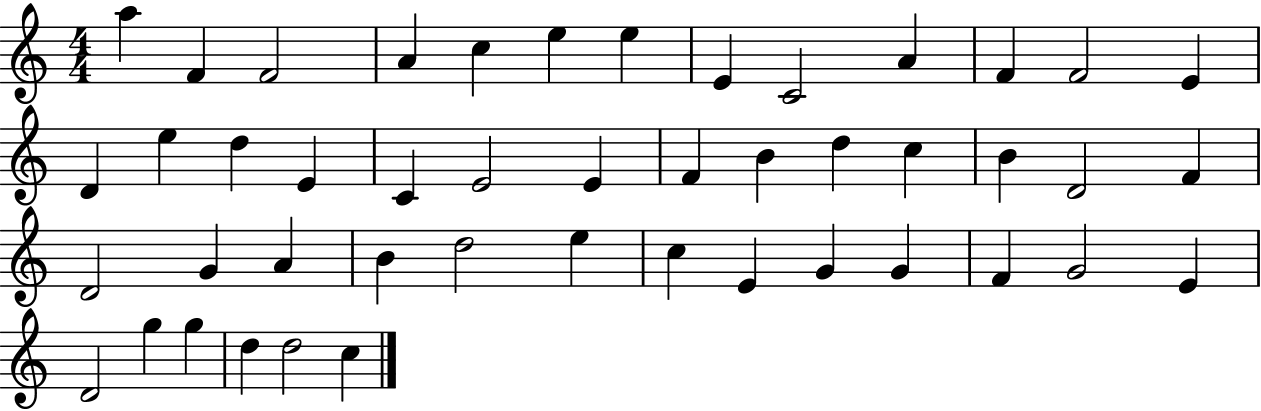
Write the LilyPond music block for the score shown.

{
  \clef treble
  \numericTimeSignature
  \time 4/4
  \key c \major
  a''4 f'4 f'2 | a'4 c''4 e''4 e''4 | e'4 c'2 a'4 | f'4 f'2 e'4 | \break d'4 e''4 d''4 e'4 | c'4 e'2 e'4 | f'4 b'4 d''4 c''4 | b'4 d'2 f'4 | \break d'2 g'4 a'4 | b'4 d''2 e''4 | c''4 e'4 g'4 g'4 | f'4 g'2 e'4 | \break d'2 g''4 g''4 | d''4 d''2 c''4 | \bar "|."
}